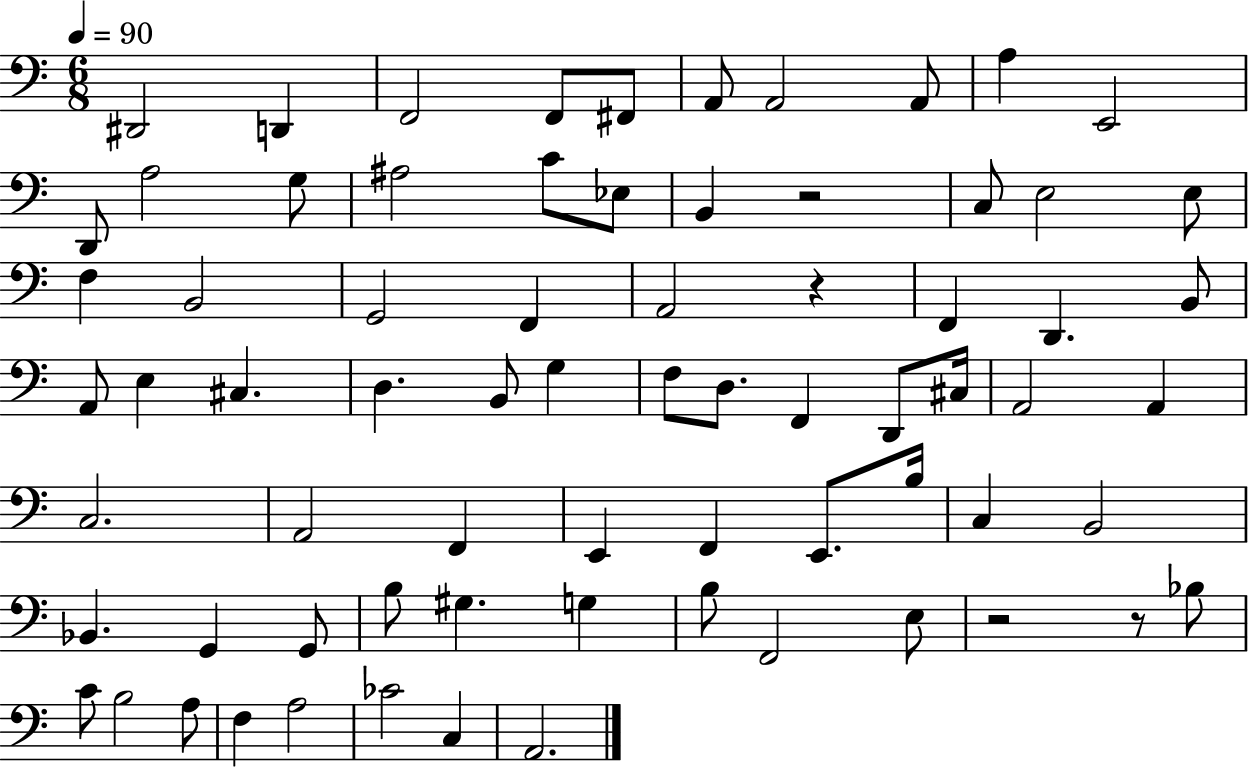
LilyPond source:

{
  \clef bass
  \numericTimeSignature
  \time 6/8
  \key c \major
  \tempo 4 = 90
  dis,2 d,4 | f,2 f,8 fis,8 | a,8 a,2 a,8 | a4 e,2 | \break d,8 a2 g8 | ais2 c'8 ees8 | b,4 r2 | c8 e2 e8 | \break f4 b,2 | g,2 f,4 | a,2 r4 | f,4 d,4. b,8 | \break a,8 e4 cis4. | d4. b,8 g4 | f8 d8. f,4 d,8 cis16 | a,2 a,4 | \break c2. | a,2 f,4 | e,4 f,4 e,8. b16 | c4 b,2 | \break bes,4. g,4 g,8 | b8 gis4. g4 | b8 f,2 e8 | r2 r8 bes8 | \break c'8 b2 a8 | f4 a2 | ces'2 c4 | a,2. | \break \bar "|."
}